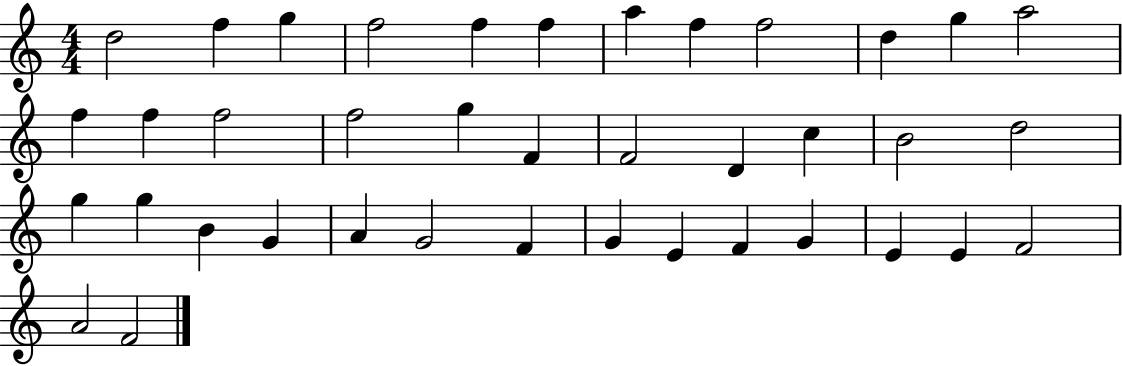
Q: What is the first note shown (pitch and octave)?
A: D5